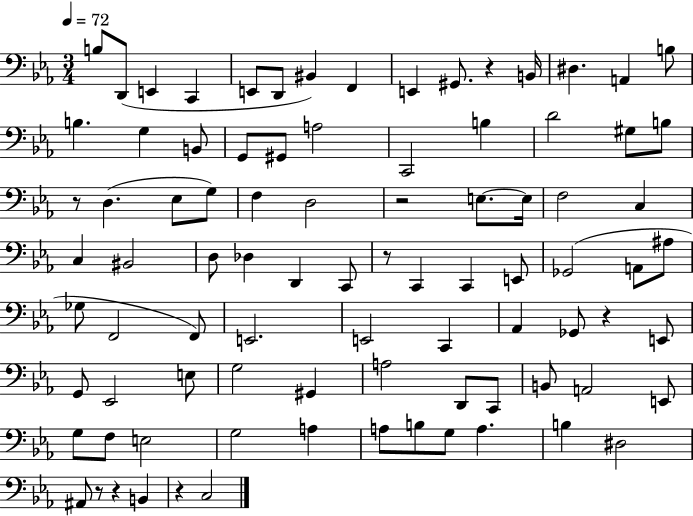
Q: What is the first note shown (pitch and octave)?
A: B3